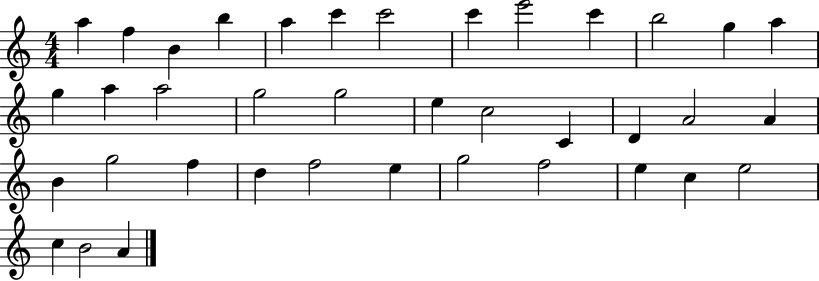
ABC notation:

X:1
T:
M:4/4
L:1/8
K:C
a2 f2 B2 b2 | a2 c'2 c'4 | c'2 e'4 c'2 | b4 g2 a2 |
g2 a2 a4 | g4 g4 | e2 c4 C2 | D2 A4 A2 |
B2 g4 f2 | d2 f4 e2 | g4 f4 | e2 c2 e4 |
c2 B4 A2 |]